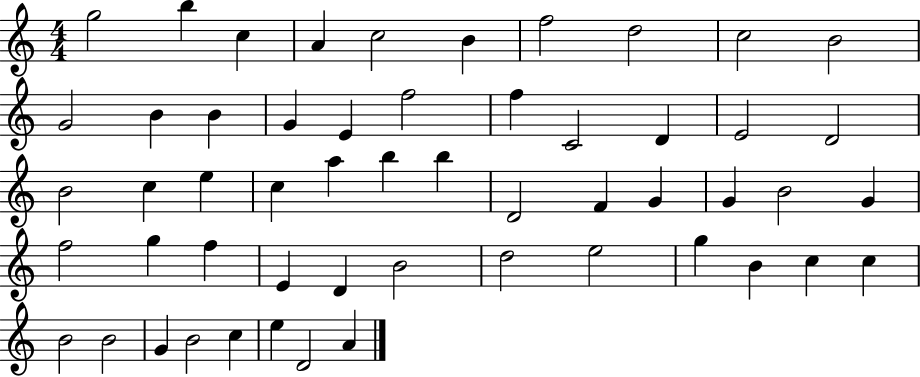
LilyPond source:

{
  \clef treble
  \numericTimeSignature
  \time 4/4
  \key c \major
  g''2 b''4 c''4 | a'4 c''2 b'4 | f''2 d''2 | c''2 b'2 | \break g'2 b'4 b'4 | g'4 e'4 f''2 | f''4 c'2 d'4 | e'2 d'2 | \break b'2 c''4 e''4 | c''4 a''4 b''4 b''4 | d'2 f'4 g'4 | g'4 b'2 g'4 | \break f''2 g''4 f''4 | e'4 d'4 b'2 | d''2 e''2 | g''4 b'4 c''4 c''4 | \break b'2 b'2 | g'4 b'2 c''4 | e''4 d'2 a'4 | \bar "|."
}